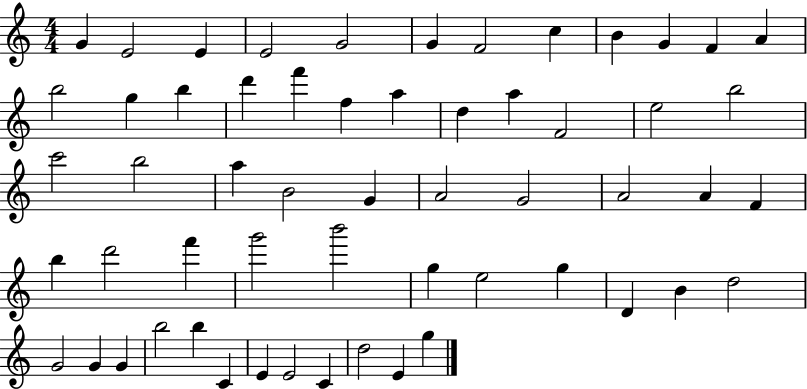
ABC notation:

X:1
T:
M:4/4
L:1/8
K:C
G2 E4 E2 | E4 G4 | G2 F4 c2 | B2 G2 F2 A2 |
b4 g2 b2 | d'2 f'2 f2 a2 | d2 a2 F4 | e4 b4 |
c'4 b4 | a2 B4 G2 | A4 G4 | A4 A2 F2 |
b2 d'4 f'2 | g'4 b'4 | g2 e4 g2 | D2 B2 d4 |
G4 G2 G2 | b4 b2 C2 | E2 E4 C2 | d4 E2 g2 |]